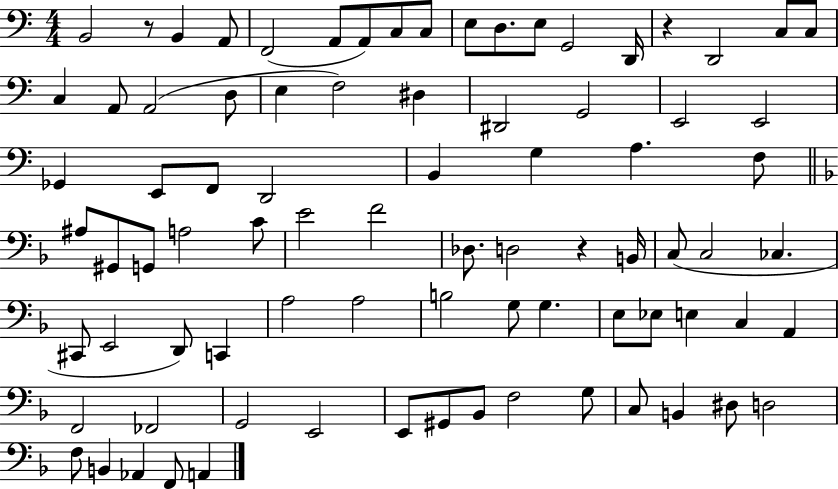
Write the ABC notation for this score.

X:1
T:
M:4/4
L:1/8
K:C clef=bass
B,,4 z B,,2 A,, | (F,,4 A,, A,,) C, C, | E, D,3/2 E, G,,4 D,,/2 | z2 D,,4 C, C, |
C,2 A,, (A,,4 D, | E,2 F,4) ^D,2 | ^D,,4 G,,4 | E,,4 E,,4 |
_G,,2 E,, F,, D,,4 | B,,2 G,2 A,3 F, ||
K:F clef=bass
^A, ^G,, =G,, =A,4 C | E4 F4 | _D,3/2 =D,4 z2 =B,,/2 | (C, C,4 _C,3 |
^C,, E,,4 D,,) =C,,2 | A,4 A,4 | =B,4 G, G,3 | E, _E, =E,2 C,2 A,,2 |
F,,4 _F,,4 | G,,4 E,,4 | E,, ^G,, B,, F,4 =G, | C, =B,,2 ^D, =D,4 |
F, =B,,2 _A,,2 F,, =A,,2 |]